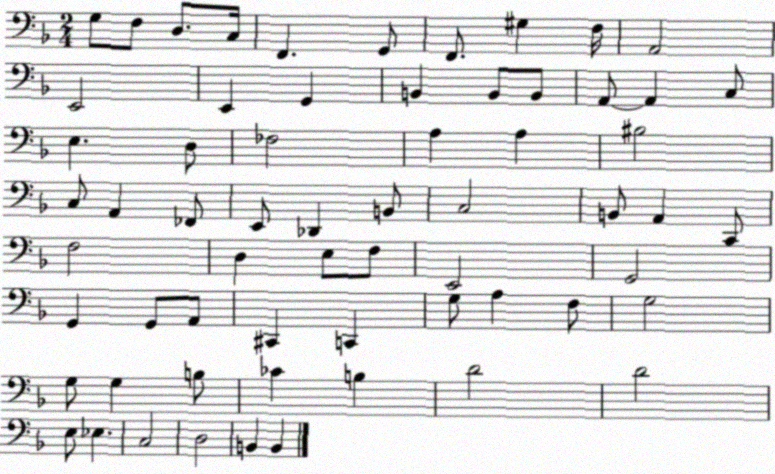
X:1
T:
M:2/4
L:1/8
K:F clef=bass
G, F, D,3/2 C,/2 | F,,3 G,, | F,,3/2 ^G,2 F,/2 | A,,4 |
E,,4 | E,,2 G,,2 | =B,,2 =B,, =B,, | A,,- A,,2 C, |
E,3 D, | _F,4 | A,2 A,2 | ^B,4 |
C, A,,2 _F,, | E,, _D,,2 =B,, | C,4 | =B,, A,,2 C,, |
F,4 | D,2 E, F, | E,,4 | G,,4 |
G,,2 G,, A,, | ^C,,2 =C,,2 | G, A,2 F, | G,4 |
G, G,2 =B, | _C2 =B,2 | D4 | D4 |
E, _E,3 | C,4 | D,4 | =B,,2 =B,,2 |]